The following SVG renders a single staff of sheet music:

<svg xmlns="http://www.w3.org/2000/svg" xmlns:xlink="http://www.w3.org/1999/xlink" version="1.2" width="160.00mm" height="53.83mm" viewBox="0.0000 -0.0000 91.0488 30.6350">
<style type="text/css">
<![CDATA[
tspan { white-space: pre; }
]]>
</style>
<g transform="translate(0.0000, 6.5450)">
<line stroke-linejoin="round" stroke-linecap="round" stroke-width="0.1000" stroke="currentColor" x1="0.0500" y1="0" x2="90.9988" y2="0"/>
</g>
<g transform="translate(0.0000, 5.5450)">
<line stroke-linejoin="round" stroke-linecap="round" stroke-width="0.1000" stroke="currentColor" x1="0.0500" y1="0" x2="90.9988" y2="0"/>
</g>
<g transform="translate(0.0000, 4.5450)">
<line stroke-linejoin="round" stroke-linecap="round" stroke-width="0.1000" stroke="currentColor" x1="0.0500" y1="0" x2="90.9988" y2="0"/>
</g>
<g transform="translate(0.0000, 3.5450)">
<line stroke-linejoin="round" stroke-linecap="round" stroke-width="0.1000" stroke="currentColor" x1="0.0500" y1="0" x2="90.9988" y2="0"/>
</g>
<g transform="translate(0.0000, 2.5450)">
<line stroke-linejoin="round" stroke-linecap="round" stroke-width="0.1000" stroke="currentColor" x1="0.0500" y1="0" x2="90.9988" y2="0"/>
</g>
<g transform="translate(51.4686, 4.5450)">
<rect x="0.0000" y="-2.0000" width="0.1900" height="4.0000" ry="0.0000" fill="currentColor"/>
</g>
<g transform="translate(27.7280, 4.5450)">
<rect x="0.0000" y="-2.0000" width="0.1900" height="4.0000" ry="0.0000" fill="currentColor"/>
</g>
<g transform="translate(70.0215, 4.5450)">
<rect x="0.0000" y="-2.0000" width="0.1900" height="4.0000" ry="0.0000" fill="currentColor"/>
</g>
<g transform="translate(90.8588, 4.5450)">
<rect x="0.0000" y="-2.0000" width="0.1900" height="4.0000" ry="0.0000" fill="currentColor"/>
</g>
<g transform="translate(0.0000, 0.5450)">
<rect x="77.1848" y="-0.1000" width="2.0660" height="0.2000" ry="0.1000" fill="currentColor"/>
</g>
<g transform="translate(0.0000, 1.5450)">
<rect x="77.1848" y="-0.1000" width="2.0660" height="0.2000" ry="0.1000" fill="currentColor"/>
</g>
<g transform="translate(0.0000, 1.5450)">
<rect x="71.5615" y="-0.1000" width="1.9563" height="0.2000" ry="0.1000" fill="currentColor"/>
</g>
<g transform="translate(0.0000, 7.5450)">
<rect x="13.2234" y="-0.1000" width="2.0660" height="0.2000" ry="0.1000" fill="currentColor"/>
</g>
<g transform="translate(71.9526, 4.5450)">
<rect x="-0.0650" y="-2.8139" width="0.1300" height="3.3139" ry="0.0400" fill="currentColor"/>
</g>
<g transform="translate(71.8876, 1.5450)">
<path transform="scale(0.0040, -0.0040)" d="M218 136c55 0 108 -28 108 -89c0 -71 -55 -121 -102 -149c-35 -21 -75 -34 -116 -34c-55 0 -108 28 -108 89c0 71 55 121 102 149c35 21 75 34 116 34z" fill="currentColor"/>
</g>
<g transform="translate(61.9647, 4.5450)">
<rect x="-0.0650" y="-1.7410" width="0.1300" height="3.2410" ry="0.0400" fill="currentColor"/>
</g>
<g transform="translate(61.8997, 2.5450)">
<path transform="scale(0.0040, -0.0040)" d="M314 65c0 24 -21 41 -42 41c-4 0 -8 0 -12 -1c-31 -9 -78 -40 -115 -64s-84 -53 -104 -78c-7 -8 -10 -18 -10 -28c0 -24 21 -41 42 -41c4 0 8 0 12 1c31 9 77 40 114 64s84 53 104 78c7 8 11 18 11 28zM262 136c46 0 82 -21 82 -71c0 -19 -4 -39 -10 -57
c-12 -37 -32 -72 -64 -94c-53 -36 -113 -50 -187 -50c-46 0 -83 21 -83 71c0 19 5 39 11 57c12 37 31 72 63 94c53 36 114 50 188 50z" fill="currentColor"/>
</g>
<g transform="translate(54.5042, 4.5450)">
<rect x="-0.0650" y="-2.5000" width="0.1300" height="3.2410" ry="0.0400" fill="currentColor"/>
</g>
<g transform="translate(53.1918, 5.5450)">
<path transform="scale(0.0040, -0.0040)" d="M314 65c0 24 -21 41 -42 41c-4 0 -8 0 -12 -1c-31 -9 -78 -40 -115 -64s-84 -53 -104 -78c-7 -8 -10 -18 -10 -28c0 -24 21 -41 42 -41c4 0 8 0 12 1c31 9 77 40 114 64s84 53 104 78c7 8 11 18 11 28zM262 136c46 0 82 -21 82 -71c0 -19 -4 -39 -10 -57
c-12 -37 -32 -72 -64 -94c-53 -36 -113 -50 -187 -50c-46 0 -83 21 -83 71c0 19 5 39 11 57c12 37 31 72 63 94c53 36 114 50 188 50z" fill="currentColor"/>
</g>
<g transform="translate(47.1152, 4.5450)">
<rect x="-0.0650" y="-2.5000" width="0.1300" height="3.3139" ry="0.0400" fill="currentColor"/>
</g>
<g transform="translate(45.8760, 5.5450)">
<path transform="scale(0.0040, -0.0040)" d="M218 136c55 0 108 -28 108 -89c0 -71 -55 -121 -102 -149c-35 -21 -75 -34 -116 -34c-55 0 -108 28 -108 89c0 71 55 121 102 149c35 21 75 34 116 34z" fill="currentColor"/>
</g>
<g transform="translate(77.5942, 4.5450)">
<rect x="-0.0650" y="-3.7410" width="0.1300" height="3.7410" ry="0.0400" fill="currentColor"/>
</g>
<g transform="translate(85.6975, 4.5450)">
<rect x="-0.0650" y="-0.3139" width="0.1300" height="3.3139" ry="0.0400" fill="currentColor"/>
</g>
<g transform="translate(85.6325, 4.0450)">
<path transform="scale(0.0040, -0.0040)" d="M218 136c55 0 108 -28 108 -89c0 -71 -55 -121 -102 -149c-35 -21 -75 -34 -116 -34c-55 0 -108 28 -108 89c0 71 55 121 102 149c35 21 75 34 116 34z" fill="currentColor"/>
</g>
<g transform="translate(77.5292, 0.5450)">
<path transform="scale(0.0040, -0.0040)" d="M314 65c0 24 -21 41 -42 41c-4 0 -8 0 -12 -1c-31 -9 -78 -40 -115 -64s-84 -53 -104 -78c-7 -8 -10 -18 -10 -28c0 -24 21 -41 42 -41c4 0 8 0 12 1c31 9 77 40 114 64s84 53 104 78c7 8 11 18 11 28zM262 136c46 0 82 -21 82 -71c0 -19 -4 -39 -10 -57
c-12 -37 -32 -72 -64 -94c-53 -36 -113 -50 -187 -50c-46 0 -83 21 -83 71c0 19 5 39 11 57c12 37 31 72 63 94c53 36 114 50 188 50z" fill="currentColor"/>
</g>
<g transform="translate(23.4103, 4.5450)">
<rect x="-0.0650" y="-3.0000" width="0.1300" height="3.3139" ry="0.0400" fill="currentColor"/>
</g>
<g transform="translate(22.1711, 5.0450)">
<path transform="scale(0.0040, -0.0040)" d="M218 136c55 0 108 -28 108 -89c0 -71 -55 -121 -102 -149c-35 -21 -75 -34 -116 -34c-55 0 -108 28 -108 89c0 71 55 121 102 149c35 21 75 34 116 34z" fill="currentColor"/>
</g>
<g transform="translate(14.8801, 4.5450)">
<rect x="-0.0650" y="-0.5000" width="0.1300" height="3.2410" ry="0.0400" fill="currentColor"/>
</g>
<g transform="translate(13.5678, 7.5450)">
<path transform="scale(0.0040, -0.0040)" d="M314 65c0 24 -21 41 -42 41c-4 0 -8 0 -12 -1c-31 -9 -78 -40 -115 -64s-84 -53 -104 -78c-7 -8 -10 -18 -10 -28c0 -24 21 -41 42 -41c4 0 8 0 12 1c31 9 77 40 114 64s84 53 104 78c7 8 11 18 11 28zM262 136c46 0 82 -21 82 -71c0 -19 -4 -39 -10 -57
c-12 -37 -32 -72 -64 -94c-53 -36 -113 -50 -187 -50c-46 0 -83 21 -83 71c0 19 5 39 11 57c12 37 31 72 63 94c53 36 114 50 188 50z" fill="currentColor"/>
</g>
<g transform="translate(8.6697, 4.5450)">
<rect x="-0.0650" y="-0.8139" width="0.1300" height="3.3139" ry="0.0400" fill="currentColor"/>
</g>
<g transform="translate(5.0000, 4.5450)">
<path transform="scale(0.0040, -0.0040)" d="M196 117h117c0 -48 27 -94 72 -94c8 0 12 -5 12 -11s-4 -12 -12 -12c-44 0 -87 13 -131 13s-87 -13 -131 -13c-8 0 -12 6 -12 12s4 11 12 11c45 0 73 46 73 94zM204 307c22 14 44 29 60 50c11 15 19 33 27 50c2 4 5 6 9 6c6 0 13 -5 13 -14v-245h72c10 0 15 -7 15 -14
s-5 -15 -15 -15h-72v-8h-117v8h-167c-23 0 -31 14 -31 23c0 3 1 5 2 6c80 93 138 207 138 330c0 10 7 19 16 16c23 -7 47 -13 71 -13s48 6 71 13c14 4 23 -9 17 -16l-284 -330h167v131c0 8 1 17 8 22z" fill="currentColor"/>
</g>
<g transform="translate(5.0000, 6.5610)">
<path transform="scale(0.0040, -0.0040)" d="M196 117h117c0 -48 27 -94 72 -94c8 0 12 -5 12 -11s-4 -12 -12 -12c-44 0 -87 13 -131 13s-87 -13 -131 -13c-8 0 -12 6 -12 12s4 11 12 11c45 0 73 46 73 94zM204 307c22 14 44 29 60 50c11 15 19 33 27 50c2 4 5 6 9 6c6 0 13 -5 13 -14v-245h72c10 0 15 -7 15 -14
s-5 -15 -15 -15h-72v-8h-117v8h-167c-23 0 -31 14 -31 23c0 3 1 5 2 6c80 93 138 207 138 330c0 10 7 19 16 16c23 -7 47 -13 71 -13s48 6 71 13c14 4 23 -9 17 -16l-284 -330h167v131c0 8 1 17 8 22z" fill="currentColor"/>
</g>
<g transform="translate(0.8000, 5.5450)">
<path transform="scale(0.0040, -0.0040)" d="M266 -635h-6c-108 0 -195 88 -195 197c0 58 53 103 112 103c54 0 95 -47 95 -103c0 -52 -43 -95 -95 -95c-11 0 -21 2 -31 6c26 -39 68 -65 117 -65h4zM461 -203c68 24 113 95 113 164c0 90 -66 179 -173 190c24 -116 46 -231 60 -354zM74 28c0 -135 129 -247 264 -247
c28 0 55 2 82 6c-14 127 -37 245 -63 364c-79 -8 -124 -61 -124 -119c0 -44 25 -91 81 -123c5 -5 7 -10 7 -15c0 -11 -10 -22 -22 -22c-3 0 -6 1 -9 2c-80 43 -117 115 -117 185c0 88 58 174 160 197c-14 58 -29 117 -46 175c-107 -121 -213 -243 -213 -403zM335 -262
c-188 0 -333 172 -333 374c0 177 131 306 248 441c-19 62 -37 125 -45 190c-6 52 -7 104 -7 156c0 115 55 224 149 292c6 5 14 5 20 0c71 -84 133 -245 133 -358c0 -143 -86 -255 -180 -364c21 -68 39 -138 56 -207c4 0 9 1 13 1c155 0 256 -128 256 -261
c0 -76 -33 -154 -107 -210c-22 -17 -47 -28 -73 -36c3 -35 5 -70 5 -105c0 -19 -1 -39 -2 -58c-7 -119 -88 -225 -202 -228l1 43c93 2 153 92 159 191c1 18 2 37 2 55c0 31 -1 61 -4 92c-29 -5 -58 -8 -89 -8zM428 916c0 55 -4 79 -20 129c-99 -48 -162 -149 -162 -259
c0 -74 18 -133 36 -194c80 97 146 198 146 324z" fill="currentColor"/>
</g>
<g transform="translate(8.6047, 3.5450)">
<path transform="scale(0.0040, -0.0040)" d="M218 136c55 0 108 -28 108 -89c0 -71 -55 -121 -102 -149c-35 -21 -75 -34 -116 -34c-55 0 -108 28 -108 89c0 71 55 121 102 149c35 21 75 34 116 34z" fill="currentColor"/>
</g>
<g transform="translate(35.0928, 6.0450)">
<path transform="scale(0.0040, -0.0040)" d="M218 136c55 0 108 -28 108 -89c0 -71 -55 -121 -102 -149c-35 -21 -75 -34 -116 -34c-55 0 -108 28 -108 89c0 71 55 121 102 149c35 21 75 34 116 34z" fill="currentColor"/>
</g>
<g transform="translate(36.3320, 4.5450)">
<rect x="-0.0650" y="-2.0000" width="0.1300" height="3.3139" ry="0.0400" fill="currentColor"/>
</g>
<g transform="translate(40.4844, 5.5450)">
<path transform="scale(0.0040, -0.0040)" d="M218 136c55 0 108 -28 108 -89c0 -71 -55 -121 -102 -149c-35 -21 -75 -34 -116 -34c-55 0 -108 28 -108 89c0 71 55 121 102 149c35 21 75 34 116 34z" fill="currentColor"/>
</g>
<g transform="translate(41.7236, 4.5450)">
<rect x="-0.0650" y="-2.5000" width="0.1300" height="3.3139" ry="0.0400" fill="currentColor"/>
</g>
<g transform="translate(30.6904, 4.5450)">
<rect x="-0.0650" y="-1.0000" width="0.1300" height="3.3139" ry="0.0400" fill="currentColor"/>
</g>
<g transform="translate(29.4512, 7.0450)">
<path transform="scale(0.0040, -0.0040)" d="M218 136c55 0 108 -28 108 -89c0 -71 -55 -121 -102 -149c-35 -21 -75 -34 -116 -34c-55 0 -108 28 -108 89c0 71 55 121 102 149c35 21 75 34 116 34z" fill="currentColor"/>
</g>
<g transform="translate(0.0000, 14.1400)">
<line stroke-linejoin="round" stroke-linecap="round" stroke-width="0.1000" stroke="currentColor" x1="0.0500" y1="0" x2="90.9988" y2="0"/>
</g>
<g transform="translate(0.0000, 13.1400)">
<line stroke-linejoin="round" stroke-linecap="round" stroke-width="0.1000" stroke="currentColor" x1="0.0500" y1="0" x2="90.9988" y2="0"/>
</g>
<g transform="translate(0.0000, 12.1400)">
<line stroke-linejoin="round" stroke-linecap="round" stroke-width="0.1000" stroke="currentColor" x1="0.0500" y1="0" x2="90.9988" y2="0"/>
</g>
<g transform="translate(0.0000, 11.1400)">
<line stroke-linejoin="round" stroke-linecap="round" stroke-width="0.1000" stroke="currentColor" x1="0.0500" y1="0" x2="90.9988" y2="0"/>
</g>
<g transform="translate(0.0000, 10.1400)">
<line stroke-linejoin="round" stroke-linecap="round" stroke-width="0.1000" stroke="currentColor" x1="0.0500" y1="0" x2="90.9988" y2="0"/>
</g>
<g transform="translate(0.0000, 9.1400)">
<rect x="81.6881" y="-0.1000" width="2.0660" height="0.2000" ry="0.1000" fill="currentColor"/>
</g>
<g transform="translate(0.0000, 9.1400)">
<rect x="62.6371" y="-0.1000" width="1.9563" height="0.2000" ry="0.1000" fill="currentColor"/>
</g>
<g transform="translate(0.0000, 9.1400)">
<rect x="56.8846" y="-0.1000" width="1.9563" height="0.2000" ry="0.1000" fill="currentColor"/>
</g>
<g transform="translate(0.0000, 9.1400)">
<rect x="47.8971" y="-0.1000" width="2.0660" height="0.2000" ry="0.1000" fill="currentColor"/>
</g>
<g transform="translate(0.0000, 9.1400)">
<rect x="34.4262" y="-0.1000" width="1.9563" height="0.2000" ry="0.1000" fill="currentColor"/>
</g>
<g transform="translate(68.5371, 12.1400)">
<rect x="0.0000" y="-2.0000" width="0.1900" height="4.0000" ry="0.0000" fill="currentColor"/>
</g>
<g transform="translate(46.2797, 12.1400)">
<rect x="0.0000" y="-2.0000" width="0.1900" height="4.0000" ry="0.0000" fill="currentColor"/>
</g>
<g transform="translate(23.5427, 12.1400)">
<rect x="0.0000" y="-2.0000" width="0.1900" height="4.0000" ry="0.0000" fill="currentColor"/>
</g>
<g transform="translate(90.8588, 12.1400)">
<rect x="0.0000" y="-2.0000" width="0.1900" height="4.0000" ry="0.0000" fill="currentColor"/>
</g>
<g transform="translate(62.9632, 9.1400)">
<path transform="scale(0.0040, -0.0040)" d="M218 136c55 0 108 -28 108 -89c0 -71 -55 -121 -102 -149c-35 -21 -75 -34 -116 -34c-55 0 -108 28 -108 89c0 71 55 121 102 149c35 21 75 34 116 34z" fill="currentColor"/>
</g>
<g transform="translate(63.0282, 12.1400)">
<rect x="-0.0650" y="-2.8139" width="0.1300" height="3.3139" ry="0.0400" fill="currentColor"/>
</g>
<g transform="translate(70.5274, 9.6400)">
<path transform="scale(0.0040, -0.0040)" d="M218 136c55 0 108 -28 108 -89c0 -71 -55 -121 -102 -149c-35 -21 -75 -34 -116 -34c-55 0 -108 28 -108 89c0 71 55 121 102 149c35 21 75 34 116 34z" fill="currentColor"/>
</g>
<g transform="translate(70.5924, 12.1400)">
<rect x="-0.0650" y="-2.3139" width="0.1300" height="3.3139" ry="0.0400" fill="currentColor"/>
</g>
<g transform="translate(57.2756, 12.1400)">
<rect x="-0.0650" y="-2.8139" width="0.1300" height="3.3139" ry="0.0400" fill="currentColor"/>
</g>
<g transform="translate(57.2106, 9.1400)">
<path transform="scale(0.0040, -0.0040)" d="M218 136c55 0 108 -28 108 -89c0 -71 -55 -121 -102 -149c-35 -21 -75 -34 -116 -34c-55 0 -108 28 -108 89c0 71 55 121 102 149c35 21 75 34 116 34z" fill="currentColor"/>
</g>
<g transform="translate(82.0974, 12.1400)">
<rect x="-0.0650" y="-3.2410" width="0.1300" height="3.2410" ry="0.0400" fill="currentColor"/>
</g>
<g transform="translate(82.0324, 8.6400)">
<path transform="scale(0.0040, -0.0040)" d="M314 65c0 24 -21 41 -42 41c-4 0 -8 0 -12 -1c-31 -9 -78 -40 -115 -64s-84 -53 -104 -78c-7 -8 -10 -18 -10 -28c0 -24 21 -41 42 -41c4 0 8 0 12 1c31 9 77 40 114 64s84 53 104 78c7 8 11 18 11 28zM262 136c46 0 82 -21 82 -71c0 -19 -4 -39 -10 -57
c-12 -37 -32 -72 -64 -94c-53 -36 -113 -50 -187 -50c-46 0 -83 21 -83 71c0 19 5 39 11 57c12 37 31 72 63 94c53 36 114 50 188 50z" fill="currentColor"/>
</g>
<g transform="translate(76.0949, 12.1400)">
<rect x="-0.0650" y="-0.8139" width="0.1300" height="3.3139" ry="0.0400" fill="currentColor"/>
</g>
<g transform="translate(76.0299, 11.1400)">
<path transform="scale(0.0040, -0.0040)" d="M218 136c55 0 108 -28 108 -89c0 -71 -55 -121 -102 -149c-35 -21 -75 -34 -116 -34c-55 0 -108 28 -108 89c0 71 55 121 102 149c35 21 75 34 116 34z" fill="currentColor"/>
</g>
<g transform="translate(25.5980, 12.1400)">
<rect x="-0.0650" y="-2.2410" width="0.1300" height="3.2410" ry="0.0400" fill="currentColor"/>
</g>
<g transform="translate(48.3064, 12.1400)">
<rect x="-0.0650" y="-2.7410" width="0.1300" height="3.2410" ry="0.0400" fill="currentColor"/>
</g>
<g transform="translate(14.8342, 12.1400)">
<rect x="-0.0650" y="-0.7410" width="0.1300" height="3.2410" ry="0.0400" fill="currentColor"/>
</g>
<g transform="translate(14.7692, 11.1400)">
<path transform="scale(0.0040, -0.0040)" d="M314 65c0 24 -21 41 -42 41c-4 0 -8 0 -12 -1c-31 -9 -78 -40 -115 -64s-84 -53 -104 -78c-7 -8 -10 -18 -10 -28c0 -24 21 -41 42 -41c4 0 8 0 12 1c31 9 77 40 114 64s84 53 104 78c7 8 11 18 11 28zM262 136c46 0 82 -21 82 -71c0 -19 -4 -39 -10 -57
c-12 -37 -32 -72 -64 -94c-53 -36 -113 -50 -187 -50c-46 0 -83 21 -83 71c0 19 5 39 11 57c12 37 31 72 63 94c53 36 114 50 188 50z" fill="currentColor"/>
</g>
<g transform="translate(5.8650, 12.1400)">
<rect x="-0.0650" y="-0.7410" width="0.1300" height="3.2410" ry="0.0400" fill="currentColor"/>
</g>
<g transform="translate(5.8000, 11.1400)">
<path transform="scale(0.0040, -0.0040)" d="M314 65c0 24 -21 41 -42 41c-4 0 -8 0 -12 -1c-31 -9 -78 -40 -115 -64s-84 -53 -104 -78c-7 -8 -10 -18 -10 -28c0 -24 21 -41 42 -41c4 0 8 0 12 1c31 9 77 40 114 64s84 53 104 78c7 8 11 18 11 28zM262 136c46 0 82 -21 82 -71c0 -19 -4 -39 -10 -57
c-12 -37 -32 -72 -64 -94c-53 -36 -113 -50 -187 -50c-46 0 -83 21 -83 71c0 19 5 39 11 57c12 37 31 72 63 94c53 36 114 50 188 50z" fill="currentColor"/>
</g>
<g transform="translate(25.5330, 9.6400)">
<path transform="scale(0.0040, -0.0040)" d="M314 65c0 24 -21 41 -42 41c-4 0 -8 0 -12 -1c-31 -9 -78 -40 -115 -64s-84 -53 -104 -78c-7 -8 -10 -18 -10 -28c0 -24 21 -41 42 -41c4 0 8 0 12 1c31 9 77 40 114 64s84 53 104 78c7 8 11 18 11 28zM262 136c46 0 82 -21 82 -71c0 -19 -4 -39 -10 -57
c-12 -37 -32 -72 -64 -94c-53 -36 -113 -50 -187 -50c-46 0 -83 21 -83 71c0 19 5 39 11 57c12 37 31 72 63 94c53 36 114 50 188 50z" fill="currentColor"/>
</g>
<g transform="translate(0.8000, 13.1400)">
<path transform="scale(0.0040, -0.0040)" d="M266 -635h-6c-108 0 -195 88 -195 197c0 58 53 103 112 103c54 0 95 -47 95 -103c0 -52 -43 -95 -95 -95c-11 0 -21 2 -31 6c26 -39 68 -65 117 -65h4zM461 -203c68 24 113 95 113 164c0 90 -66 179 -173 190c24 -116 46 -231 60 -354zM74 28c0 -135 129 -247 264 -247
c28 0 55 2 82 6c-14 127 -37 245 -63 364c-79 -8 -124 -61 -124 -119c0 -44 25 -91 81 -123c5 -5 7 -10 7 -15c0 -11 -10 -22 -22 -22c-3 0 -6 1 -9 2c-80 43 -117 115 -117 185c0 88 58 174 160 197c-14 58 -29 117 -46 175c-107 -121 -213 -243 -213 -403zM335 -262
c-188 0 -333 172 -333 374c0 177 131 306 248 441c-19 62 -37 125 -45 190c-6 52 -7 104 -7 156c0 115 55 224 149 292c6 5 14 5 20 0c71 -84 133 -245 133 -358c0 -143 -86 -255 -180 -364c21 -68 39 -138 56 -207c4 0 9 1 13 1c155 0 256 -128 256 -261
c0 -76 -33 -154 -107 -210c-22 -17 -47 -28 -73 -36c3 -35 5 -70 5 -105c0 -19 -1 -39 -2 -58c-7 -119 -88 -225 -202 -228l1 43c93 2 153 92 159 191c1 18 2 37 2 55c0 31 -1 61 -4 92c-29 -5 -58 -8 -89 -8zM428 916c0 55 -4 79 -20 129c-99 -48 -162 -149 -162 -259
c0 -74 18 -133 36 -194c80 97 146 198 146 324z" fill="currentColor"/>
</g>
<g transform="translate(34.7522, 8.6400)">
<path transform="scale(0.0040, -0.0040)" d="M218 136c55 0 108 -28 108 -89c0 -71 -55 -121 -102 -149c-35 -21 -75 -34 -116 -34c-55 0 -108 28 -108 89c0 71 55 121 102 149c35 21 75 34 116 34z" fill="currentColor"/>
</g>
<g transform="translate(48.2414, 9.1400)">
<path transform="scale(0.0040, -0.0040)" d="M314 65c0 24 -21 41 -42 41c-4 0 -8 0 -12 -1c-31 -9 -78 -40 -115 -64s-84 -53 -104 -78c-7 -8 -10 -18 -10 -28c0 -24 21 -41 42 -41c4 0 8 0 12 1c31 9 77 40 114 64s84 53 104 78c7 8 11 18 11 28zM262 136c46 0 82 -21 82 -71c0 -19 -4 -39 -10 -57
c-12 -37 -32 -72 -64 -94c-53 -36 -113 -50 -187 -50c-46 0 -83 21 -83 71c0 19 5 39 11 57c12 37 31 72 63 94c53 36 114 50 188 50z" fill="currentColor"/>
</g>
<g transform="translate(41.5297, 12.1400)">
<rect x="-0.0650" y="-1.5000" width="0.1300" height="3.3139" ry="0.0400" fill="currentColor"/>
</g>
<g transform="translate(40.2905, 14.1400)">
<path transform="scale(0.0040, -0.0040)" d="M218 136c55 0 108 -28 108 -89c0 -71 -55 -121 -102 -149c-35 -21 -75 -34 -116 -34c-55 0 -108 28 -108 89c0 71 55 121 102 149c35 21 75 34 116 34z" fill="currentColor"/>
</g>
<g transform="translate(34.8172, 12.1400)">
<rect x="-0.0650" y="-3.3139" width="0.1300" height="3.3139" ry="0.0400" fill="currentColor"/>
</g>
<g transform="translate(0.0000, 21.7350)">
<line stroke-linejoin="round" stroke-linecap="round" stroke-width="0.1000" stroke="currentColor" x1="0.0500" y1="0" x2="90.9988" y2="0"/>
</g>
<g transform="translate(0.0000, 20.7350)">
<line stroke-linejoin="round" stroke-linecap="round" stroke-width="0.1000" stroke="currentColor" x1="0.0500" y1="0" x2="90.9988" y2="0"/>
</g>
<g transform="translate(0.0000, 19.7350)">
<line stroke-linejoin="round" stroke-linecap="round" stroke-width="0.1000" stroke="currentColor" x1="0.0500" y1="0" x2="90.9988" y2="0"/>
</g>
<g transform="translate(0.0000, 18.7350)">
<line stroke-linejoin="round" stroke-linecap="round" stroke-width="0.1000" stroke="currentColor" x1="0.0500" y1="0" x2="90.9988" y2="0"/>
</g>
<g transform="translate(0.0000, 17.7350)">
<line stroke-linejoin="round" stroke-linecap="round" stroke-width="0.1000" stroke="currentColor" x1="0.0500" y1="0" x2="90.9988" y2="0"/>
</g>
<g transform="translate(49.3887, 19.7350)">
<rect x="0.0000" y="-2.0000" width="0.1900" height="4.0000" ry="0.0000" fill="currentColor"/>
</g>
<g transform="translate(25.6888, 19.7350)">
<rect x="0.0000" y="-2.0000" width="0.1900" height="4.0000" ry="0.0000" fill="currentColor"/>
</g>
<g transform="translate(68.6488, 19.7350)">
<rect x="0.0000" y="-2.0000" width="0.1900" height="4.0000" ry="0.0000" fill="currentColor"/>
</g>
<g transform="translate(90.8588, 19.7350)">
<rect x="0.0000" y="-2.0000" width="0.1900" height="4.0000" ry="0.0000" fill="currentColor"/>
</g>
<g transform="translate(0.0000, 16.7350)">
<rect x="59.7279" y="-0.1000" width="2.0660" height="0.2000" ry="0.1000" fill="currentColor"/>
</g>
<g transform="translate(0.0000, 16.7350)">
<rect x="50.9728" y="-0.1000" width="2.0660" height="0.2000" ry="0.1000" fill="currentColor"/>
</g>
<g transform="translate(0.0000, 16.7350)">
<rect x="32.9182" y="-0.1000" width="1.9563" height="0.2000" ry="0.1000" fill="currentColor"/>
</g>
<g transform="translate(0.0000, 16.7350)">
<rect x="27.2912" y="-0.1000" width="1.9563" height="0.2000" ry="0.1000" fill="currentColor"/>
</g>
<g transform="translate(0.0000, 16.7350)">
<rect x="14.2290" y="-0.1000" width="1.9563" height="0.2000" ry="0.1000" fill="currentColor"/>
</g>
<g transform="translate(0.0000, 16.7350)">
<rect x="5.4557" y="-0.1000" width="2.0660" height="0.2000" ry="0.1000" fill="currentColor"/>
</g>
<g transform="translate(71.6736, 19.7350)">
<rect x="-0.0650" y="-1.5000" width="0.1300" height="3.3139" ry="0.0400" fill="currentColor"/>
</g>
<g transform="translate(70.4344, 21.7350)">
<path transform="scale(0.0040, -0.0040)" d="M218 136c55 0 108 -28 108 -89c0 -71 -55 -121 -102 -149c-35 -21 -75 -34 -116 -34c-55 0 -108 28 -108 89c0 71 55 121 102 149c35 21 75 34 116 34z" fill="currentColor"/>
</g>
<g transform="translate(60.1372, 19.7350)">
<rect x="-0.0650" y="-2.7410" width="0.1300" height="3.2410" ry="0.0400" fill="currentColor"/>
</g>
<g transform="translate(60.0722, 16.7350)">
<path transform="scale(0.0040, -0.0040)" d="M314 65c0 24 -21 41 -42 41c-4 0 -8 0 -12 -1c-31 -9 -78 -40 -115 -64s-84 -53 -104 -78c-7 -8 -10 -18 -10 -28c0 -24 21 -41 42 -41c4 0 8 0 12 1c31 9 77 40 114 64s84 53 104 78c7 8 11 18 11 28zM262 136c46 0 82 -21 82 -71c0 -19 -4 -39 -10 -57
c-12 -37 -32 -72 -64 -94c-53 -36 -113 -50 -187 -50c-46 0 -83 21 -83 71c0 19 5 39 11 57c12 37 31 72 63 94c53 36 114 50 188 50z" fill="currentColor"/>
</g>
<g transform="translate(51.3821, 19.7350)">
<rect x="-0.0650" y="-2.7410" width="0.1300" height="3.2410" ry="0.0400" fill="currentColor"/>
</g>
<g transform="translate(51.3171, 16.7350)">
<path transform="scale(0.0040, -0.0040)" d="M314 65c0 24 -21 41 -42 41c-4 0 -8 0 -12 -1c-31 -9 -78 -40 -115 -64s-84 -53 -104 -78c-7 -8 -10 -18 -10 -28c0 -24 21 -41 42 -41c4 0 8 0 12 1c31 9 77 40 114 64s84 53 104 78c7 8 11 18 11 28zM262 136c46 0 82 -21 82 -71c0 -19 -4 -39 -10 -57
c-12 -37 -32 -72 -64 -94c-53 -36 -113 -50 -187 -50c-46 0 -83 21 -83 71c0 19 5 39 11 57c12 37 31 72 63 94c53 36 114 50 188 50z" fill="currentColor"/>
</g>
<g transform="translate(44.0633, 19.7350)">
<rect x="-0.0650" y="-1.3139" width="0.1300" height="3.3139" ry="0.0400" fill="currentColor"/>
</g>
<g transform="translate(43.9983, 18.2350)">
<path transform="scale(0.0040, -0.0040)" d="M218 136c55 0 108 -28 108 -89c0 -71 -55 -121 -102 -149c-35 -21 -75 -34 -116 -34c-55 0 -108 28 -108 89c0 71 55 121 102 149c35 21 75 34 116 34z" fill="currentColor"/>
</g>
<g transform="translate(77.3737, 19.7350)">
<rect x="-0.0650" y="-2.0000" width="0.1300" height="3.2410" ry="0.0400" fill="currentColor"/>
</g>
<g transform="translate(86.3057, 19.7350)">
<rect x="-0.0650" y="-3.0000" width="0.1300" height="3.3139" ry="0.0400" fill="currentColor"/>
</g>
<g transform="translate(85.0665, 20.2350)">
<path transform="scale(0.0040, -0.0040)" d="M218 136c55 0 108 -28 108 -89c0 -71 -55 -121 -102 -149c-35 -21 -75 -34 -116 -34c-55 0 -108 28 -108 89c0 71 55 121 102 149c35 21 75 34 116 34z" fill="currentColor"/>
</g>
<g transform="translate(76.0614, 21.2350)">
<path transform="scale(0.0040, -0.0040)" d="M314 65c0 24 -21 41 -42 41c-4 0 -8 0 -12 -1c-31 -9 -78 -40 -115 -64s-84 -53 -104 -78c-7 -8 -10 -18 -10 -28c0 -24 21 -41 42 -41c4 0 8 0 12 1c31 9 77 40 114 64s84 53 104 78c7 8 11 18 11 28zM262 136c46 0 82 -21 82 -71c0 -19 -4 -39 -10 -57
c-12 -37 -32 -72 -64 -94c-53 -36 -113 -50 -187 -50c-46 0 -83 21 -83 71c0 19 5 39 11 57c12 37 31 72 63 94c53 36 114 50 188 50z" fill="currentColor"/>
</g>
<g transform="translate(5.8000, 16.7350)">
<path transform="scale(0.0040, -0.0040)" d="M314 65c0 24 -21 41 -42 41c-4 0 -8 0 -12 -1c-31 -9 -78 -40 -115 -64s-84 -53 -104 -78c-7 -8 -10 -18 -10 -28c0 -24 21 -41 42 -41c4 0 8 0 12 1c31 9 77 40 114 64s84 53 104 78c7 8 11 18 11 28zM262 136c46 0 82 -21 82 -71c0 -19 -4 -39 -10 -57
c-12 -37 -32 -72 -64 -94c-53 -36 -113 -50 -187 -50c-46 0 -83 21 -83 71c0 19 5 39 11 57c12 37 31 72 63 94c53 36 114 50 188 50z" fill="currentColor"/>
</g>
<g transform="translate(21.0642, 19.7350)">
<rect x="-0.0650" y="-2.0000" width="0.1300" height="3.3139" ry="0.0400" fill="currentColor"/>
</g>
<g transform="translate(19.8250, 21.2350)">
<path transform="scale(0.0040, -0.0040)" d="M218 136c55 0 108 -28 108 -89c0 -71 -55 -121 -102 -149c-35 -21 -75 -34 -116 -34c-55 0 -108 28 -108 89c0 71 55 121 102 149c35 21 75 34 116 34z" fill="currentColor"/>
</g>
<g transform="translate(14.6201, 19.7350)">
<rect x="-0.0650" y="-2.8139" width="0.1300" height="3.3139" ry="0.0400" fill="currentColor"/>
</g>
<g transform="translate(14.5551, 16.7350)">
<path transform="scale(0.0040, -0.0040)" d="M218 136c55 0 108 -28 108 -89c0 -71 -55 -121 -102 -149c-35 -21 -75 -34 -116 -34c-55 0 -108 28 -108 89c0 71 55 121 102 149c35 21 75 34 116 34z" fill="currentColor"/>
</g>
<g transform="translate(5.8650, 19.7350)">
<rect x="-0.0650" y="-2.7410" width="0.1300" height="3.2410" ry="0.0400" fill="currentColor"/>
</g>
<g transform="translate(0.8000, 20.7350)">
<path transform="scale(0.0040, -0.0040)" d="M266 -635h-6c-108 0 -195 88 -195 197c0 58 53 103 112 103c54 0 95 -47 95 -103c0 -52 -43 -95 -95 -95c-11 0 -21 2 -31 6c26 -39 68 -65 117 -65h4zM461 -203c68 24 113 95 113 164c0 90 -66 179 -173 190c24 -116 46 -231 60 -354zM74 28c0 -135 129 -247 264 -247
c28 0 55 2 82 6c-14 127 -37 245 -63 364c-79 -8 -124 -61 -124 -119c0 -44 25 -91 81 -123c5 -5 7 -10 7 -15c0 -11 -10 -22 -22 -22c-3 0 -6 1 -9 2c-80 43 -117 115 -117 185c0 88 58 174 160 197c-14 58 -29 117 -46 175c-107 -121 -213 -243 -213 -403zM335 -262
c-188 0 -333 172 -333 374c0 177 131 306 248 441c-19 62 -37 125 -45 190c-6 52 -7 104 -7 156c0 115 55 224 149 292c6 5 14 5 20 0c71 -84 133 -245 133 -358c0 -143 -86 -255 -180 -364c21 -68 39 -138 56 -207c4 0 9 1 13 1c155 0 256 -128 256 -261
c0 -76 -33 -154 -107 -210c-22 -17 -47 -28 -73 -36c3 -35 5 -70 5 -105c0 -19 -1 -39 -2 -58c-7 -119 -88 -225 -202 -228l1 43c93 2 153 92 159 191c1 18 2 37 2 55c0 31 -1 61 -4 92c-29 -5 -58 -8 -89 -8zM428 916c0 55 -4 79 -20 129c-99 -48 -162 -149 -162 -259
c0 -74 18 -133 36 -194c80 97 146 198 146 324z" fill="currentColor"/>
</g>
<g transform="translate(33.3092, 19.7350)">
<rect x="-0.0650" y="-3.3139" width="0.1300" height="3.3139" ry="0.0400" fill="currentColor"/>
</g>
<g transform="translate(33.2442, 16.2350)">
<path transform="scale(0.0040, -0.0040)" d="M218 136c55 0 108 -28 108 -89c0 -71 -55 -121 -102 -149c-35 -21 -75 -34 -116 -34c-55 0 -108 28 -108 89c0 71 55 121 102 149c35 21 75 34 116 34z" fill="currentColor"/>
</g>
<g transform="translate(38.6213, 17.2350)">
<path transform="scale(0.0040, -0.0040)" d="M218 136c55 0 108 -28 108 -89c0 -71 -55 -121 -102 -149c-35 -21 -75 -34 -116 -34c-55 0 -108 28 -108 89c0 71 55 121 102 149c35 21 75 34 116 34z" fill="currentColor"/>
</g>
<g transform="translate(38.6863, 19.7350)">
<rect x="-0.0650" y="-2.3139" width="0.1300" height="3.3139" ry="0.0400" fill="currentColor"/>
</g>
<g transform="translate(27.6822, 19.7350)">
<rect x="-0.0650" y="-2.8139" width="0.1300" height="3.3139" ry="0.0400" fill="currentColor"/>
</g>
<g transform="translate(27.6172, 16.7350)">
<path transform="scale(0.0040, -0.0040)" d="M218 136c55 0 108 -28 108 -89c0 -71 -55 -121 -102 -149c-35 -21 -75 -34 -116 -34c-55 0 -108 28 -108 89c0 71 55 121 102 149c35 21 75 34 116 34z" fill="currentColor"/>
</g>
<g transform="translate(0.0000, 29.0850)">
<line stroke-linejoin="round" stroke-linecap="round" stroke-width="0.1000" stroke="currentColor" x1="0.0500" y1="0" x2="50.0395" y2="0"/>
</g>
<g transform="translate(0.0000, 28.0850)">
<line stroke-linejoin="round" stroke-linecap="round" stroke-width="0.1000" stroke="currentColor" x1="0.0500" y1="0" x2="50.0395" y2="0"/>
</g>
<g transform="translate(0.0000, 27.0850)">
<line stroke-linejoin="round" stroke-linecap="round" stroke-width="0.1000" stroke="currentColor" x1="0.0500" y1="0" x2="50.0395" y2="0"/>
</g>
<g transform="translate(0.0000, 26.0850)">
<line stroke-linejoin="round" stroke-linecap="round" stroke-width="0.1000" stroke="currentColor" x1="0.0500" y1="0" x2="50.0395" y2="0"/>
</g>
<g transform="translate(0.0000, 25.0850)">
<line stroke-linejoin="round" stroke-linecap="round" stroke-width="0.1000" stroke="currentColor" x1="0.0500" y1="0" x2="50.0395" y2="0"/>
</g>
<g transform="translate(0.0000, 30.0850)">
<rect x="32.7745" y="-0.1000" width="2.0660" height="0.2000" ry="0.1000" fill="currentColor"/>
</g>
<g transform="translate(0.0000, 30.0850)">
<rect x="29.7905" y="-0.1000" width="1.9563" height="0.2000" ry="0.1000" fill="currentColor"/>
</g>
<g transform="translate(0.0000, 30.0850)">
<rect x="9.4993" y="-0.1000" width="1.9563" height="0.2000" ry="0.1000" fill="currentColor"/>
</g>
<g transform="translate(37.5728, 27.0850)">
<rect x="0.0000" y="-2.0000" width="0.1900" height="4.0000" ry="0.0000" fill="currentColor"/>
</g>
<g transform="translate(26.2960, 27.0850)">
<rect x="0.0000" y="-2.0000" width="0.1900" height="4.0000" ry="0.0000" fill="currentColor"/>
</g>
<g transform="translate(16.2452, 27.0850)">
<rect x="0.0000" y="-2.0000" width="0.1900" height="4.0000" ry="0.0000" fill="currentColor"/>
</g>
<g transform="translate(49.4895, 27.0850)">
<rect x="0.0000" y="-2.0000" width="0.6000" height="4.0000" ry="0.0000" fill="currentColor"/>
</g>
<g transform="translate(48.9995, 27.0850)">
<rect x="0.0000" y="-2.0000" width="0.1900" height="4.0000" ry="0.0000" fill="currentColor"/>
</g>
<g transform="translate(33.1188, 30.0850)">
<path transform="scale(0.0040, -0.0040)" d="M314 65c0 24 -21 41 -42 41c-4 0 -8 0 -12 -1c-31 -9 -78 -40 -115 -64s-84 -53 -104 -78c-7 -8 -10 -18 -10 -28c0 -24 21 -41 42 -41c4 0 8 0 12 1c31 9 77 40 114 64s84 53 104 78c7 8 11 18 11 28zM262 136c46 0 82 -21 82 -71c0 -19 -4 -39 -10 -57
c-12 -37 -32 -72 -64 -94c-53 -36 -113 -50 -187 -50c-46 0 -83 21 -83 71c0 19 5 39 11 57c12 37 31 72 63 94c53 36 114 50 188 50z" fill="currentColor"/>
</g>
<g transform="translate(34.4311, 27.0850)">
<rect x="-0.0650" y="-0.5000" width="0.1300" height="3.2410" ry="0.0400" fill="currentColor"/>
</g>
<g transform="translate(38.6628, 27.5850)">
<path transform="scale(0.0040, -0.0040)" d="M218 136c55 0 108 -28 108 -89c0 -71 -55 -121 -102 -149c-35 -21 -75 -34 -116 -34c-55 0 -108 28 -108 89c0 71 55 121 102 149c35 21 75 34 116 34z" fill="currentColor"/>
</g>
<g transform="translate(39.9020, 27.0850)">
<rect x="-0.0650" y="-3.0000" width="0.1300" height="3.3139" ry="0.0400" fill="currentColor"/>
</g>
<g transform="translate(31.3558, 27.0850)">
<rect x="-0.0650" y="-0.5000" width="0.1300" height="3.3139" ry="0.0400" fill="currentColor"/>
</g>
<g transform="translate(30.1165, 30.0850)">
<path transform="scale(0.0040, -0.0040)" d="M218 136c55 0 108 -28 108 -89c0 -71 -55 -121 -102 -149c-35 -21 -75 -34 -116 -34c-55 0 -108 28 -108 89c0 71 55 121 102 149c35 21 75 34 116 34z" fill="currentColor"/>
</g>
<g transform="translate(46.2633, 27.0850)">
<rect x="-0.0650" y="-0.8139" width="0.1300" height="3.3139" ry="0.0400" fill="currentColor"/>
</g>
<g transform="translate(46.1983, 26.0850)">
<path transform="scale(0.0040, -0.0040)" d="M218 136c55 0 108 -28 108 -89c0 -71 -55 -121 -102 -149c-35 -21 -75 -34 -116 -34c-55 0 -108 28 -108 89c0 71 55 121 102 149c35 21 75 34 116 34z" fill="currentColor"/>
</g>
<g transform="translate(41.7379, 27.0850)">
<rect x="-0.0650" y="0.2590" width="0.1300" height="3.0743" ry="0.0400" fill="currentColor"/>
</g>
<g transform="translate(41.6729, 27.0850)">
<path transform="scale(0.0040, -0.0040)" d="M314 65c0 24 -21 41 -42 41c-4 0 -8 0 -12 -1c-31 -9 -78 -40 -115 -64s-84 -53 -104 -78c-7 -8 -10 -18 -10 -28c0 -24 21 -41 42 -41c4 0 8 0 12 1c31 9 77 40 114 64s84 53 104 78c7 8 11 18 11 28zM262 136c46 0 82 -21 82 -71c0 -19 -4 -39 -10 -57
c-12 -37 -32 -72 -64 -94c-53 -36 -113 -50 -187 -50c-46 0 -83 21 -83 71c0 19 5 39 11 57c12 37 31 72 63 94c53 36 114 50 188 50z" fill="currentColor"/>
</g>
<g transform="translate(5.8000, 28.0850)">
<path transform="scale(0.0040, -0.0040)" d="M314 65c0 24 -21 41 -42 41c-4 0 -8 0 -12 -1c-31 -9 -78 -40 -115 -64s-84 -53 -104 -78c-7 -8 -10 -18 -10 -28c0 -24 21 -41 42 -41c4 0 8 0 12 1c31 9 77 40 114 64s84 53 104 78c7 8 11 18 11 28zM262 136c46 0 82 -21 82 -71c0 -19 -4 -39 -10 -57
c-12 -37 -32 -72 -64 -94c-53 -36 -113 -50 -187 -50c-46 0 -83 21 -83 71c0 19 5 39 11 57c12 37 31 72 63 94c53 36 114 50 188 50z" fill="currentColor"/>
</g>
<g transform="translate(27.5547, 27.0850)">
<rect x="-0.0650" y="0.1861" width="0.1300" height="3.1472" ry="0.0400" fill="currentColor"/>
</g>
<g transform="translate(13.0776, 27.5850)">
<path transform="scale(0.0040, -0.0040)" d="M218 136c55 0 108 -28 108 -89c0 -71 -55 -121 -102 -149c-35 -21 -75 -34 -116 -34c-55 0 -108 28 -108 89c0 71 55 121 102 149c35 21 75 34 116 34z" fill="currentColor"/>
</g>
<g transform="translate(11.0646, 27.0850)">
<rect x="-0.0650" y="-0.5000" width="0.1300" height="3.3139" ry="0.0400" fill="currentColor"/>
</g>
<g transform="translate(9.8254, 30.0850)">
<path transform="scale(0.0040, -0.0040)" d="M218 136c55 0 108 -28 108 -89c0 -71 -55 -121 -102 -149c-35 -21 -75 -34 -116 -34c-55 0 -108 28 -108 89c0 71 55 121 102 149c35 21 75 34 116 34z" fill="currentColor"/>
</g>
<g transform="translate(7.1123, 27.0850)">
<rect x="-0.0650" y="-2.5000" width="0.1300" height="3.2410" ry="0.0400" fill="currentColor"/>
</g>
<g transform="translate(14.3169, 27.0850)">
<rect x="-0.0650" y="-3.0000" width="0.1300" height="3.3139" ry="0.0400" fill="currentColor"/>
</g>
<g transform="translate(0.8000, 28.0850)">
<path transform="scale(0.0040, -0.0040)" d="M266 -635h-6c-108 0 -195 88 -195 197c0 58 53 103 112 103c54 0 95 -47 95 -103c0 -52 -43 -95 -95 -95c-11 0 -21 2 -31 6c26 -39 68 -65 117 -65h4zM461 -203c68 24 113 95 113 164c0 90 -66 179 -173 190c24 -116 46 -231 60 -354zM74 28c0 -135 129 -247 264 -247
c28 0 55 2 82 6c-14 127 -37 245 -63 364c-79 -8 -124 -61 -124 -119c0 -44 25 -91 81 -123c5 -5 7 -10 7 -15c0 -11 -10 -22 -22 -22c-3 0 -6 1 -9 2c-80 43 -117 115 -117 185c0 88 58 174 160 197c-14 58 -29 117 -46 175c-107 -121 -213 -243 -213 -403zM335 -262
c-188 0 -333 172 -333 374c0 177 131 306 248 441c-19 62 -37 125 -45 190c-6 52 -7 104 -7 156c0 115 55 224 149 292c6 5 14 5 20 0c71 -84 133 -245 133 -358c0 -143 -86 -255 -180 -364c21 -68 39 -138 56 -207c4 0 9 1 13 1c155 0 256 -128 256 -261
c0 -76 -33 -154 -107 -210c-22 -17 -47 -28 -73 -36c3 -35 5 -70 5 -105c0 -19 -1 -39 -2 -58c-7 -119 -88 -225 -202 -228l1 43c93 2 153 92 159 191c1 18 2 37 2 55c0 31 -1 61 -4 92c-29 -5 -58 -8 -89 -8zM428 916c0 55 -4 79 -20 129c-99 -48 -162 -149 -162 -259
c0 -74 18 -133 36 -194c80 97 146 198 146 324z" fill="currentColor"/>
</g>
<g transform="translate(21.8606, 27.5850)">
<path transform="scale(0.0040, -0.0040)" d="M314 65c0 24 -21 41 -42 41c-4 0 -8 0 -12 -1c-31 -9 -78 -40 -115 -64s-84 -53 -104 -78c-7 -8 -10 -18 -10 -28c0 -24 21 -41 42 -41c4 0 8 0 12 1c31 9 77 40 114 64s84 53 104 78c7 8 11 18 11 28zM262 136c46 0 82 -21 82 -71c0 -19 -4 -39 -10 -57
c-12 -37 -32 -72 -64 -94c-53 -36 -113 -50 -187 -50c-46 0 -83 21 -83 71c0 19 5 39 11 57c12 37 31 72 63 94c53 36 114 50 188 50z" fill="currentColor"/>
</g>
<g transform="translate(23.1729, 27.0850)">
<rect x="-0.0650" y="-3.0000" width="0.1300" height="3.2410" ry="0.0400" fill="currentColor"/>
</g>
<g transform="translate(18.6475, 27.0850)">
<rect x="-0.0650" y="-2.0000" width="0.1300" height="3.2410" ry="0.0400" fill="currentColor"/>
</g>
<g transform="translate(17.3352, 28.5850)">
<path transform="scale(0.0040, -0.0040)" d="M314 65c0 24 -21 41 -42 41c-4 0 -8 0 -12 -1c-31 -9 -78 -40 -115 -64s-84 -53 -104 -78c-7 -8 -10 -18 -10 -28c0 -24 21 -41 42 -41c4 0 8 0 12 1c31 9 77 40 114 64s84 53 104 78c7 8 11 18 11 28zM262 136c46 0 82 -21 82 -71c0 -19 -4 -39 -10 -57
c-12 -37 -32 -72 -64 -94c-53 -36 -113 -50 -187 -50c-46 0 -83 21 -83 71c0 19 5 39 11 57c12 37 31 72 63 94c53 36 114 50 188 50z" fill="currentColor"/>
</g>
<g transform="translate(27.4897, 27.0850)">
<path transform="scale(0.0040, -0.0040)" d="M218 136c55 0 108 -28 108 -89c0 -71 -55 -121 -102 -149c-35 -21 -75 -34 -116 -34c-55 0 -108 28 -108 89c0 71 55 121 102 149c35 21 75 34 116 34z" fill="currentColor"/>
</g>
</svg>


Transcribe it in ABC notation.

X:1
T:
M:4/4
L:1/8
K:C
d2 C4 A2 | D2 F2 G2 G2 | G4 f4 | a2 c'4 c2 |
d4 d4 | g4 b2 E2 | a4 a2 a2 | g2 d2 b4 |
a4 a2 F2 | a2 b2 g2 e2 | a4 a4 | E2 F4 A2 |
G4 C2 A2 | F4 A4 | B2 C2 C4 | A2 B4 d2 |]